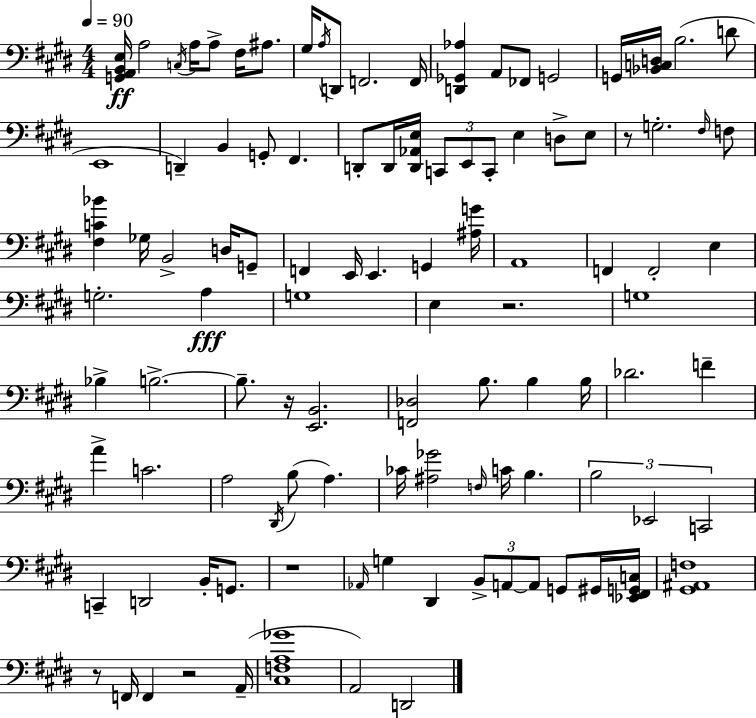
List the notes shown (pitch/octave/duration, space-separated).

[G2,A2,B2,E3]/s A3/h {C3/s} A3/s A3/e F#3/s A#3/e. G#3/s {A3/s} D2/e F2/h. F2/s [D2,Gb2,Ab3]/q A2/e Fb2/e G2/h G2/s [Bb2,C3,D3]/s B3/h. D4/e E2/w D2/q B2/q G2/e F#2/q. D2/e D2/s [D2,Ab2,E3]/s 3(C2/e E2/e C2/e) E3/q D3/e E3/e R/e G3/h. {F#3/s} F3/e [F#3,C4,Bb4]/q Gb3/s B2/h D3/s G2/e F2/q E2/s E2/q. G2/q [A#3,G4]/s A2/w F2/q F2/h E3/q G3/h. A3/q G3/w E3/q R/h. G3/w Bb3/q B3/h. B3/e. R/s [E2,B2]/h. [F2,Db3]/h B3/e. B3/q B3/s Db4/h. F4/q A4/q C4/h. A3/h {D#2/s} B3/e A3/q. Cb4/s [A#3,Gb4]/h {F3/s} C4/s B3/q. 3(B3/h Eb2/h C2/h) C2/q D2/h B2/s G2/e. R/w {Ab2/s} G3/q D#2/q 3(B2/e A2/e A2/e) G2/e G#2/s [Eb2,F#2,G2,C3]/s [G#2,A#2,F3]/w R/e F2/s F2/q R/h A2/s [C#3,F3,A3,Gb4]/w A2/h D2/h